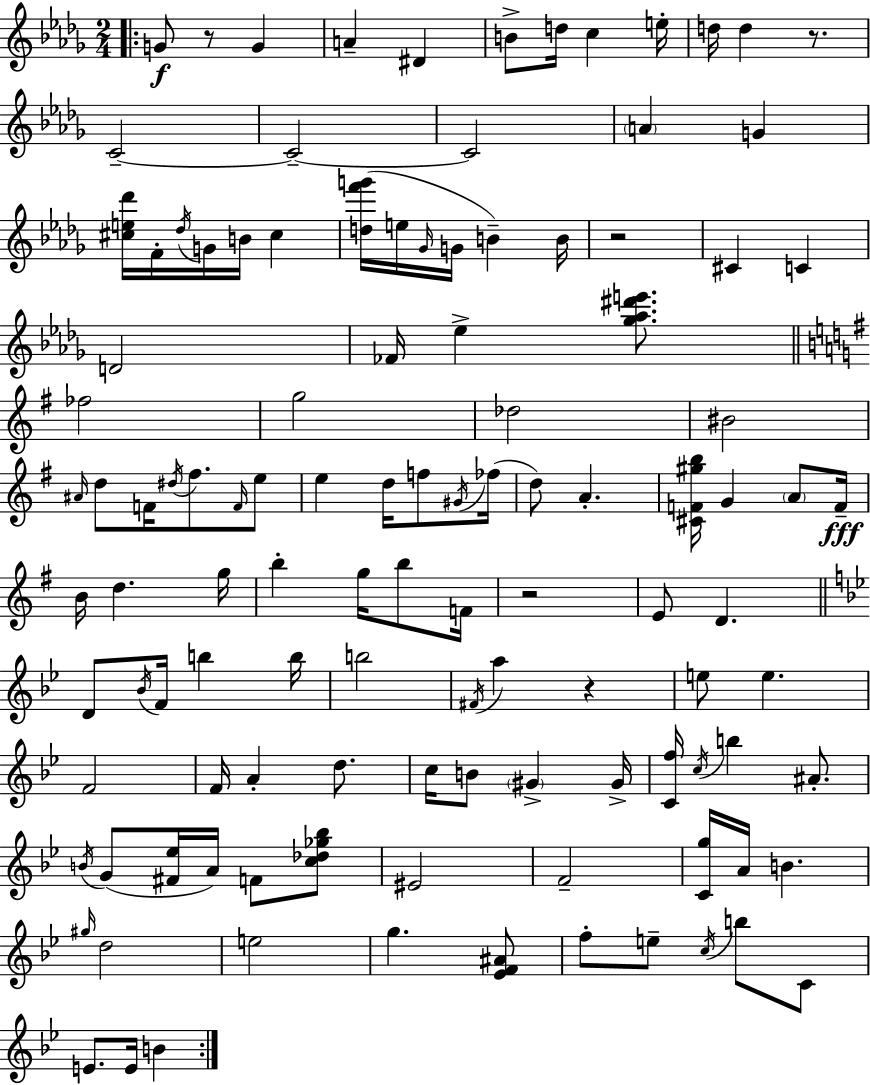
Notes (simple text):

G4/e R/e G4/q A4/q D#4/q B4/e D5/s C5/q E5/s D5/s D5/q R/e. C4/h C4/h C4/h A4/q G4/q [C#5,E5,Db6]/s F4/s {Db5/s} G4/s B4/s C#5/q [D5,F6,G6]/s E5/s {Gb4/s} G4/s B4/q B4/s R/h C#4/q C4/q D4/h Fb4/s Eb5/q [Gb5,Ab5,D#6,E6]/e. Fb5/h G5/h Db5/h B#4/h {A#4/s} D5/e F4/s {D#5/s} F#5/e. {F4/s} E5/e E5/q D5/s F5/e {G#4/s} Fb5/s D5/e A4/q. [C#4,F4,G#5,B5]/s G4/q A4/e F4/s B4/s D5/q. G5/s B5/q G5/s B5/e F4/s R/h E4/e D4/q. D4/e {Bb4/s} F4/s B5/q B5/s B5/h {F#4/s} A5/q R/q E5/e E5/q. F4/h F4/s A4/q D5/e. C5/s B4/e G#4/q G#4/s [C4,F5]/s {C5/s} B5/q A#4/e. {B4/s} G4/e [F#4,Eb5]/s A4/s F4/e [C5,Db5,Gb5,Bb5]/e E#4/h F4/h [C4,G5]/s A4/s B4/q. {G#5/s} D5/h E5/h G5/q. [Eb4,F4,A#4]/e F5/e E5/e {C5/s} B5/e C4/e E4/e. E4/s B4/q